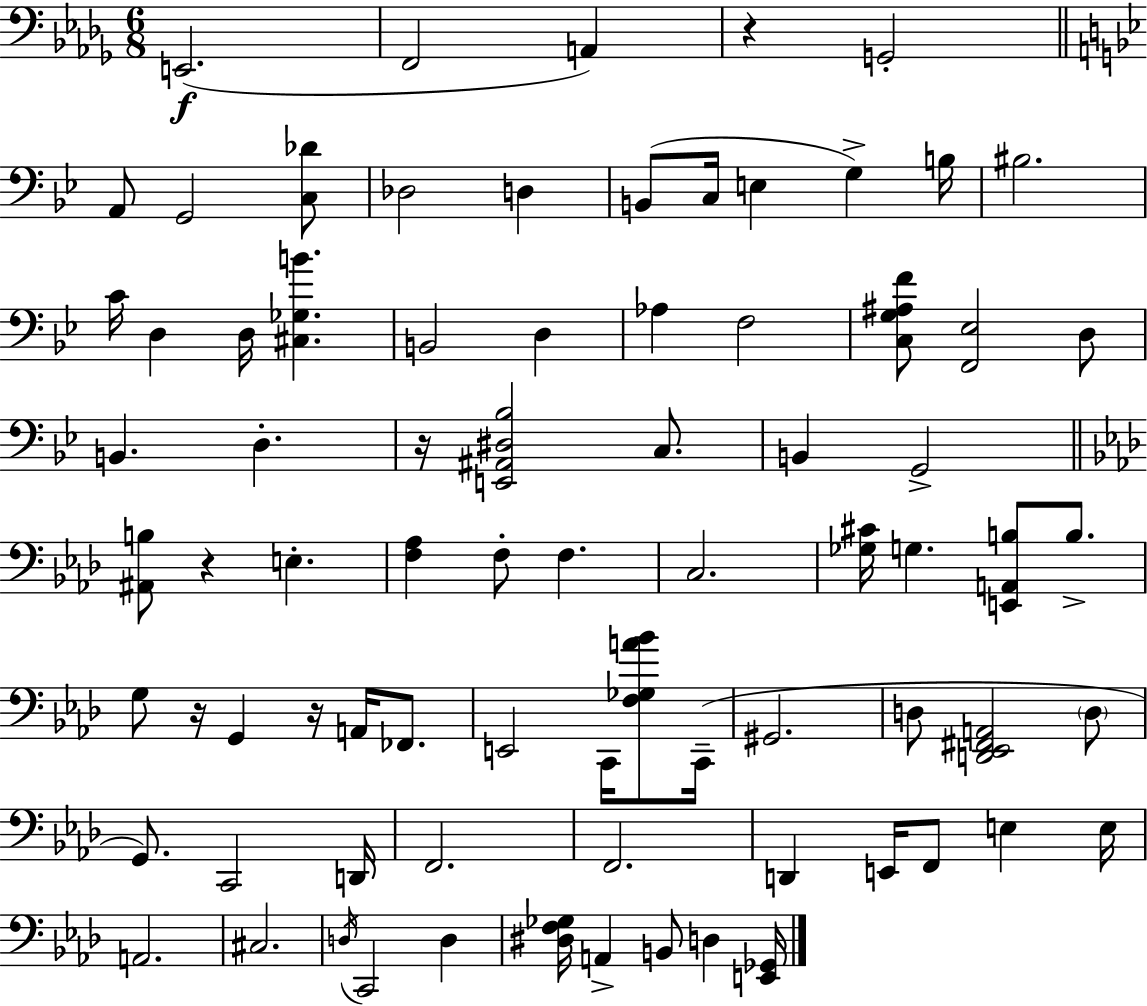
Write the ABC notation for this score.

X:1
T:
M:6/8
L:1/8
K:Bbm clef=bass
(!f!=E,,6 | F,,4 =A,,2) | z2 .=G,,4 ||
K:Bb clef=bass
A,, G,,4 [C,_D] | _D,4 =D,2 | (=B,, C,/2 =E,2 !accent!G,2) =B,/2 | ^B,6 |
C/2 D,2 D,/2 [^C,_G,=B]3 | =B,,4 D,2 | _A,2 F,4 | [C,G,^A,F] [F,,E,]4 D, |
=B,,3 .D,3 | z/2 [=E,,^A,,^D,B,]4 C,3/2 | =B,,2 !accent!G,,4 ||
K:Fm clef=bass
[^A,,=B,] z2 .=E,3 | [F,A,]2 .F, F,3 | C,6 | [_G,^C]/2 =G,3 [=E,,=A,,=B,] !accent!=B,3/2 |
G, z/2 G,,2 z/2 =A,,/2 _F,,3/2 | =E,,4 C,,/2 [F,_G,=AB] (!tenuto!C,,/2 | ^G,,6 | =D, [=D,,E,,^F,,=A,,]4 =D, |
G,,3/2) C,,4 =D,,/2 | F,,6 | F,,6 | =D,,2 =E,,/2 F,, =E,2 =E,/2 |
=A,,6 | ^C,6 | {/=D,/2} C,,4 =D,2 | [^D,F,_G,]/2 !accent!=A,,2 =B,, =D,2 [=E,,_G,,]/2 |]